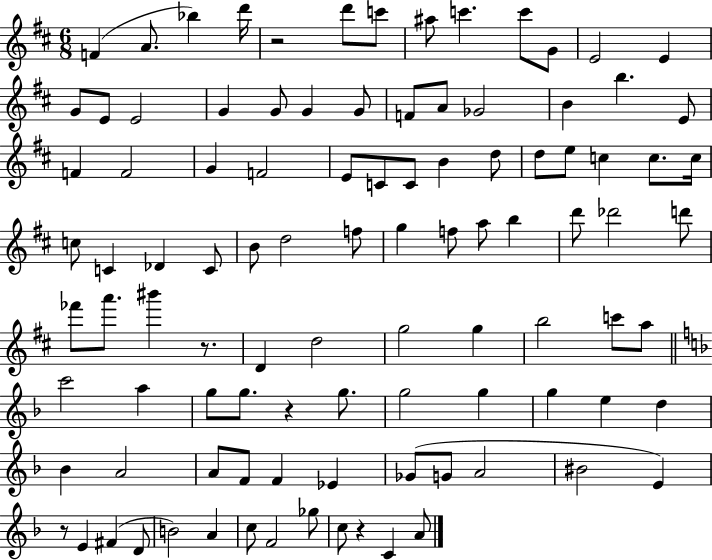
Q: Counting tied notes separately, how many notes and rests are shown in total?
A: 100